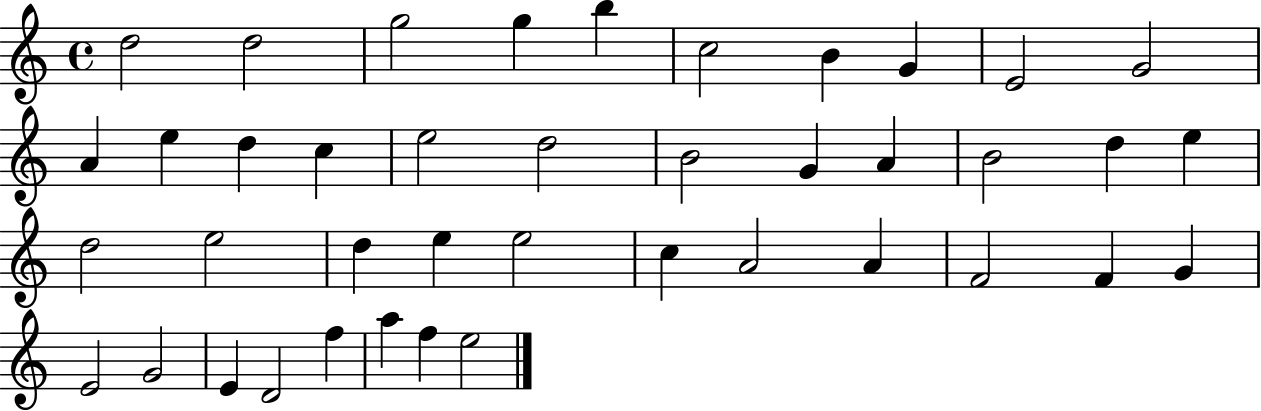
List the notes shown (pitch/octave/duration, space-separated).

D5/h D5/h G5/h G5/q B5/q C5/h B4/q G4/q E4/h G4/h A4/q E5/q D5/q C5/q E5/h D5/h B4/h G4/q A4/q B4/h D5/q E5/q D5/h E5/h D5/q E5/q E5/h C5/q A4/h A4/q F4/h F4/q G4/q E4/h G4/h E4/q D4/h F5/q A5/q F5/q E5/h